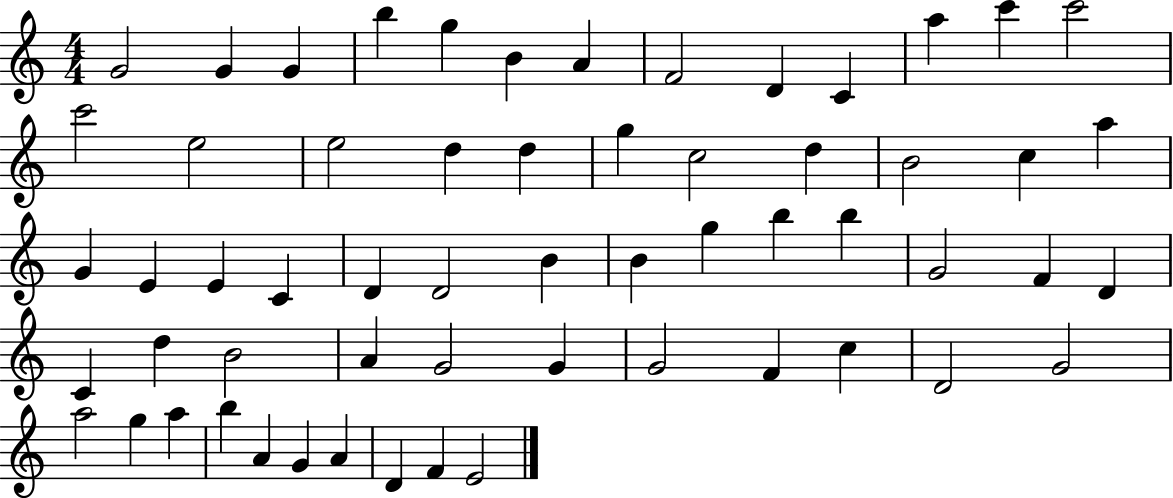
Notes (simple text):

G4/h G4/q G4/q B5/q G5/q B4/q A4/q F4/h D4/q C4/q A5/q C6/q C6/h C6/h E5/h E5/h D5/q D5/q G5/q C5/h D5/q B4/h C5/q A5/q G4/q E4/q E4/q C4/q D4/q D4/h B4/q B4/q G5/q B5/q B5/q G4/h F4/q D4/q C4/q D5/q B4/h A4/q G4/h G4/q G4/h F4/q C5/q D4/h G4/h A5/h G5/q A5/q B5/q A4/q G4/q A4/q D4/q F4/q E4/h